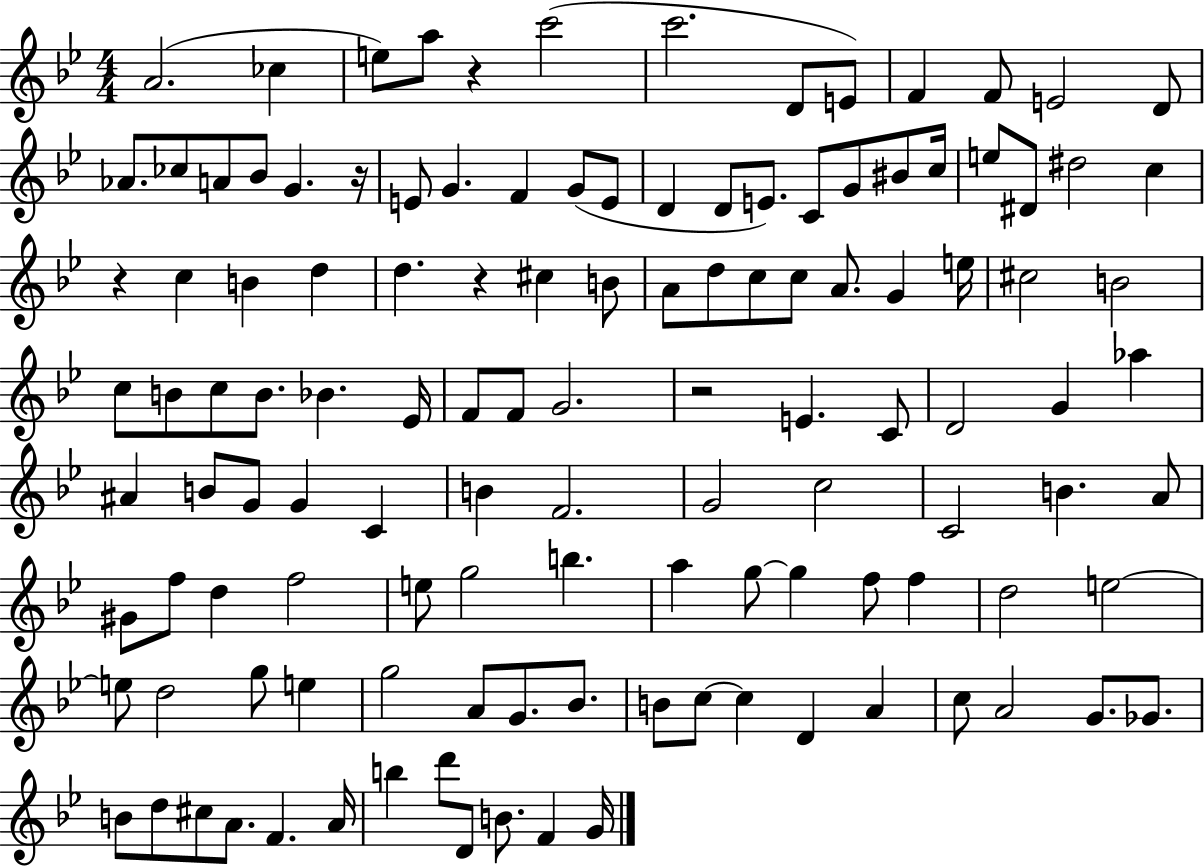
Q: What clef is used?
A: treble